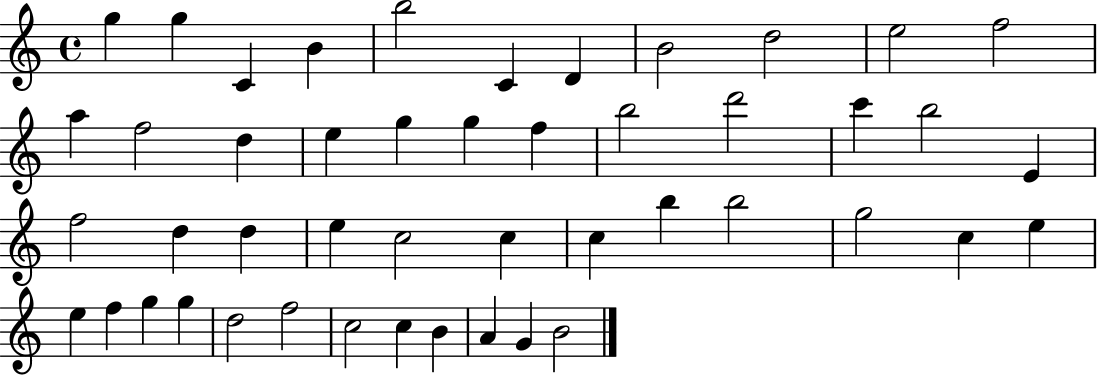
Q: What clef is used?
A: treble